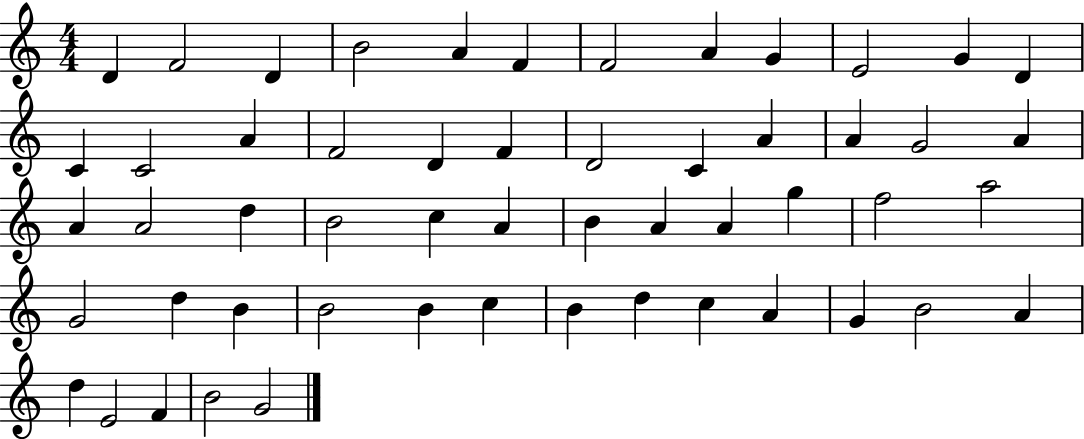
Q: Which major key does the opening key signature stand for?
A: C major